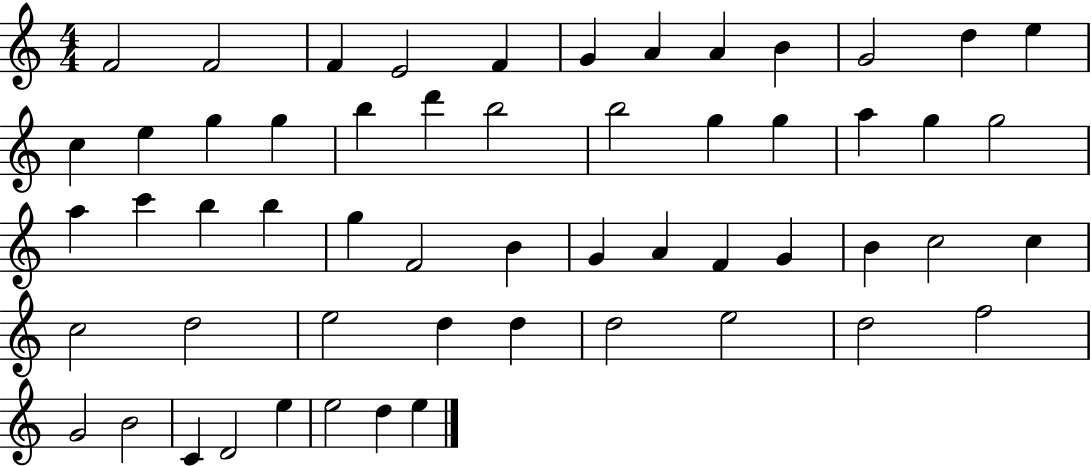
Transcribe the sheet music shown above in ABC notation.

X:1
T:
M:4/4
L:1/8
K:C
F4 F4 | F2 E4 F2 | G2 A2 A2 B2 | G4 d2 e2 |
c2 e2 g2 g2 | b2 d'2 b4 | b4 g2 g2 | a2 g2 g4 |
a2 c'2 b2 b2 | g2 F4 B2 | G2 A2 F2 G2 | B2 c4 c2 |
c4 d4 | e4 d2 d2 | d4 e4 | d4 f4 |
G4 B4 | C2 D4 e2 | e4 d2 e2 |]